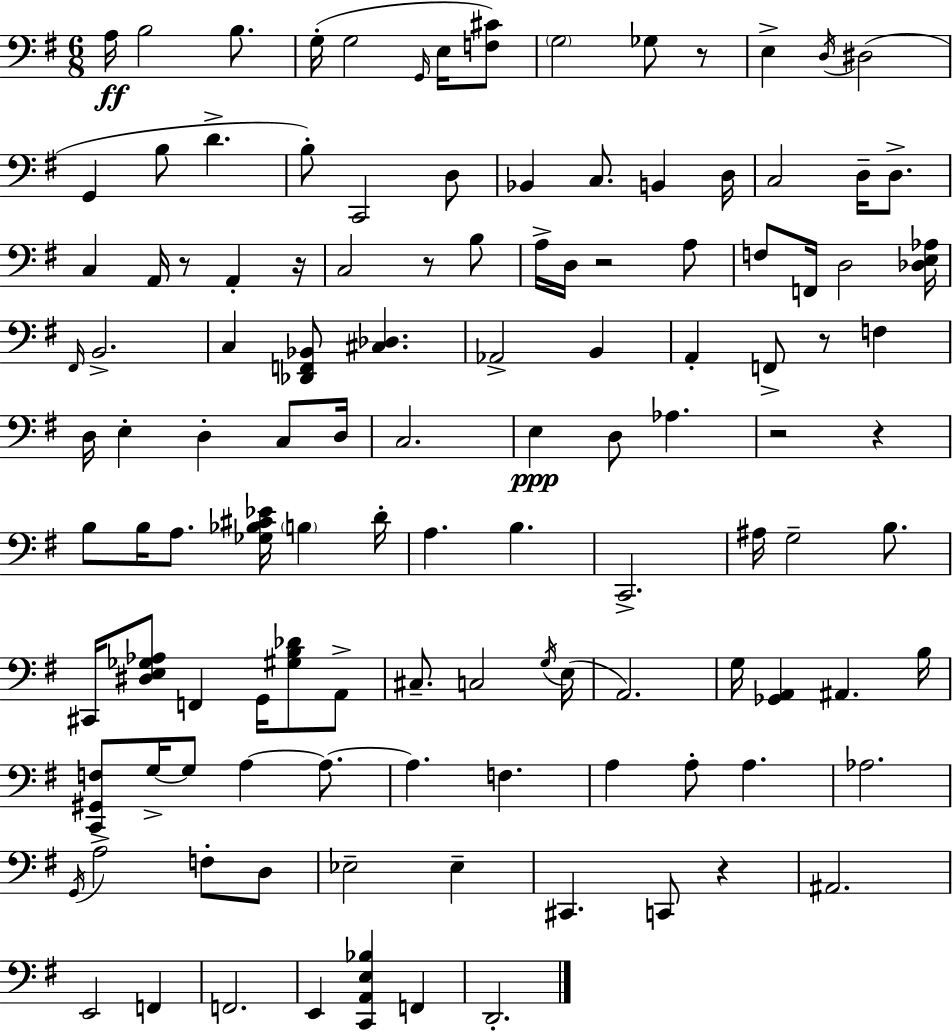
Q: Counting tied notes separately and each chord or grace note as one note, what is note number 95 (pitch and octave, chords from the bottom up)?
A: Ab3